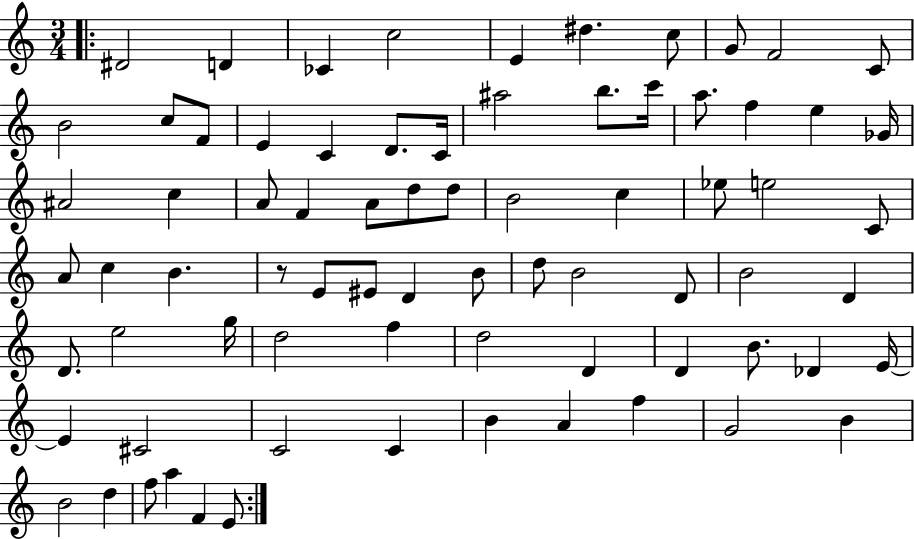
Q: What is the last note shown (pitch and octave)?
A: E4